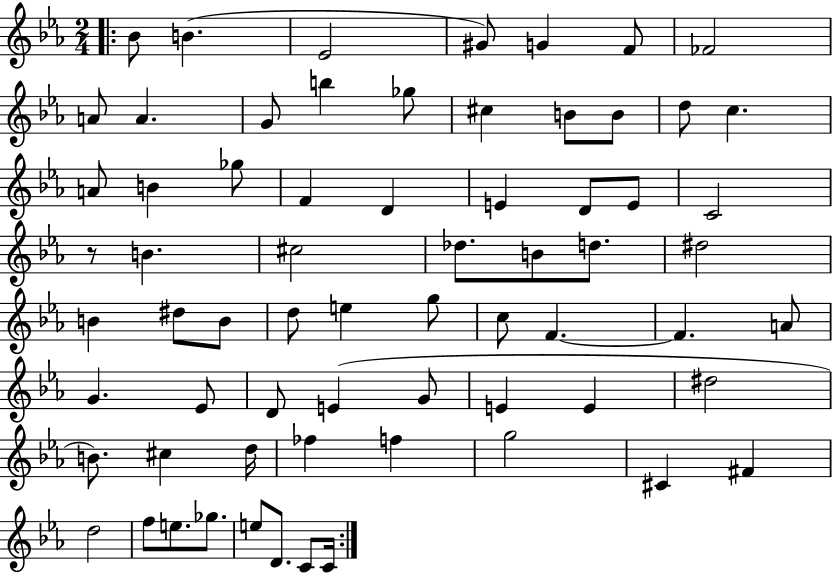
X:1
T:
M:2/4
L:1/8
K:Eb
|: B (=B3 | E4 | ^G) =G2 F | _F4 |
=A =A3 | G =b2 _g | ^c2 =B =B | d c3 |
=A =B2 _g | F2 D2 | =E2 D =E | C4 |
z =B3 | ^c4 | _d3/2 =B =d3/2 | ^d4 |
=B2 ^d =B | d =e2 g | c F3- | F3 =A |
G3 E | D (=E2 G | =E2 =E2 | ^d4 |
=B3/2) ^c2 d/2 | _f2 =f2 | g4 | ^C2 ^F2 |
d4 | f =e3/2 _g3/2 | =e D3/2 C C/2 :|